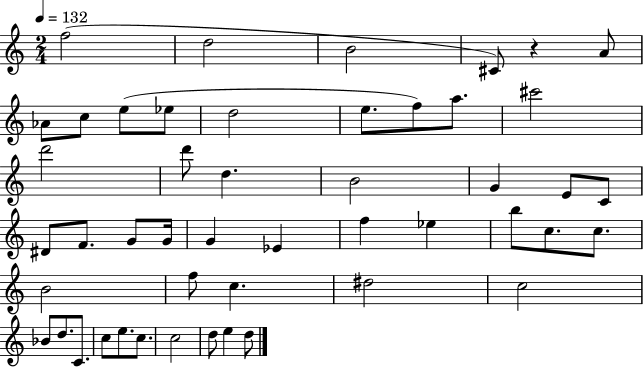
{
  \clef treble
  \numericTimeSignature
  \time 2/4
  \key c \major
  \tempo 4 = 132
  f''2( | d''2 | b'2 | cis'8) r4 a'8 | \break aes'8 c''8 e''8( ees''8 | d''2 | e''8. f''8) a''8. | cis'''2 | \break d'''2 | d'''8 d''4. | b'2 | g'4 e'8 c'8 | \break dis'8 f'8. g'8 g'16 | g'4 ees'4 | f''4 ees''4 | b''8 c''8. c''8. | \break b'2 | f''8 c''4. | dis''2 | c''2 | \break bes'8 d''8. c'8. | c''8 e''8. c''8. | c''2 | d''8 e''4 d''8 | \break \bar "|."
}